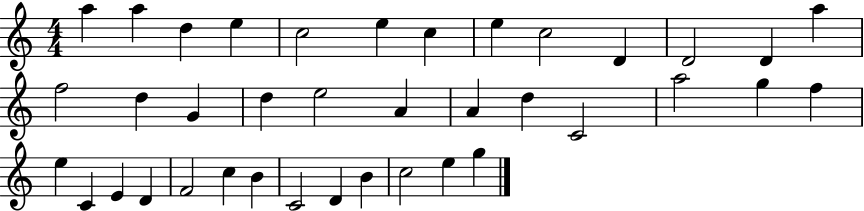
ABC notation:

X:1
T:
M:4/4
L:1/8
K:C
a2 a2 d2 e2 | c4 e2 c2 | e2 c4 D2 | D4 D2 a2 |
f4 d2 G2 | d2 e4 A2 | A2 d2 C4 | a4 g2 f2 |
e2 C2 E2 D2 | F4 c2 B2 | C4 D2 B2 | c4 e2 g2 |]